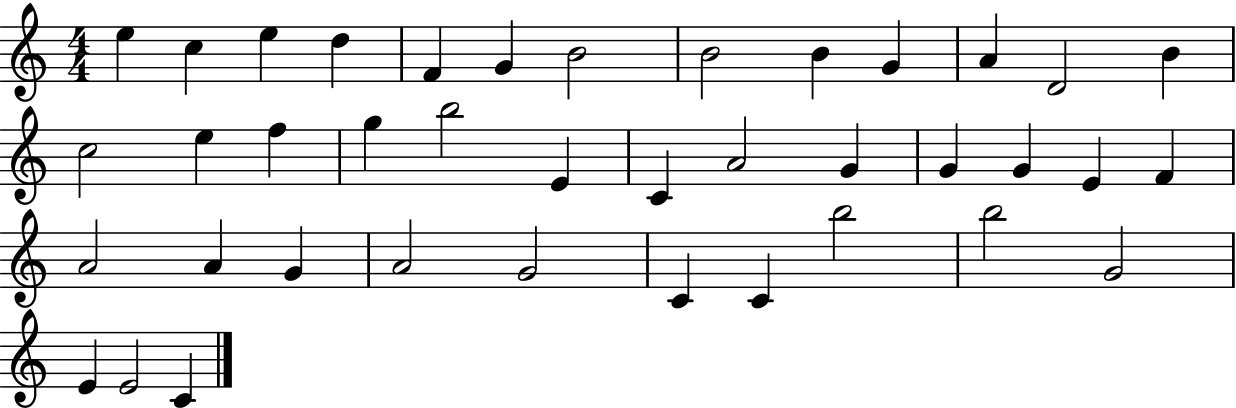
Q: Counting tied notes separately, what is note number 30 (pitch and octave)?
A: A4